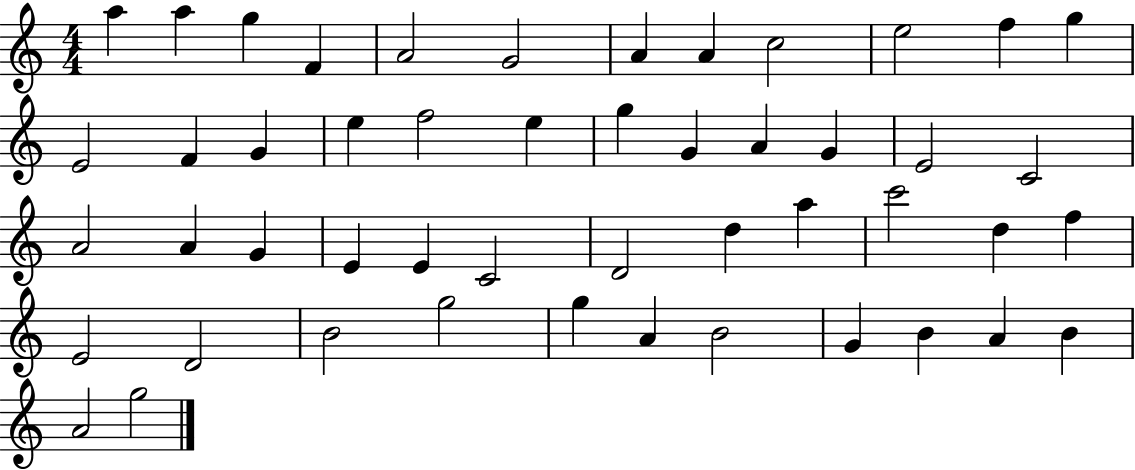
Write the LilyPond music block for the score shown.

{
  \clef treble
  \numericTimeSignature
  \time 4/4
  \key c \major
  a''4 a''4 g''4 f'4 | a'2 g'2 | a'4 a'4 c''2 | e''2 f''4 g''4 | \break e'2 f'4 g'4 | e''4 f''2 e''4 | g''4 g'4 a'4 g'4 | e'2 c'2 | \break a'2 a'4 g'4 | e'4 e'4 c'2 | d'2 d''4 a''4 | c'''2 d''4 f''4 | \break e'2 d'2 | b'2 g''2 | g''4 a'4 b'2 | g'4 b'4 a'4 b'4 | \break a'2 g''2 | \bar "|."
}